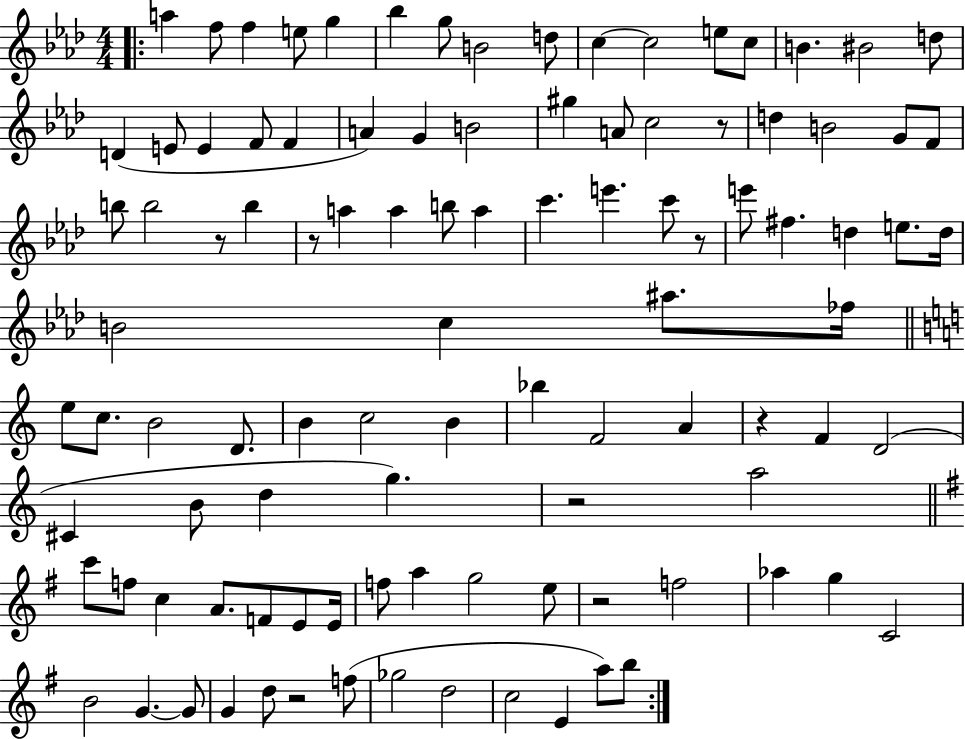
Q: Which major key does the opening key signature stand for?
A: Ab major